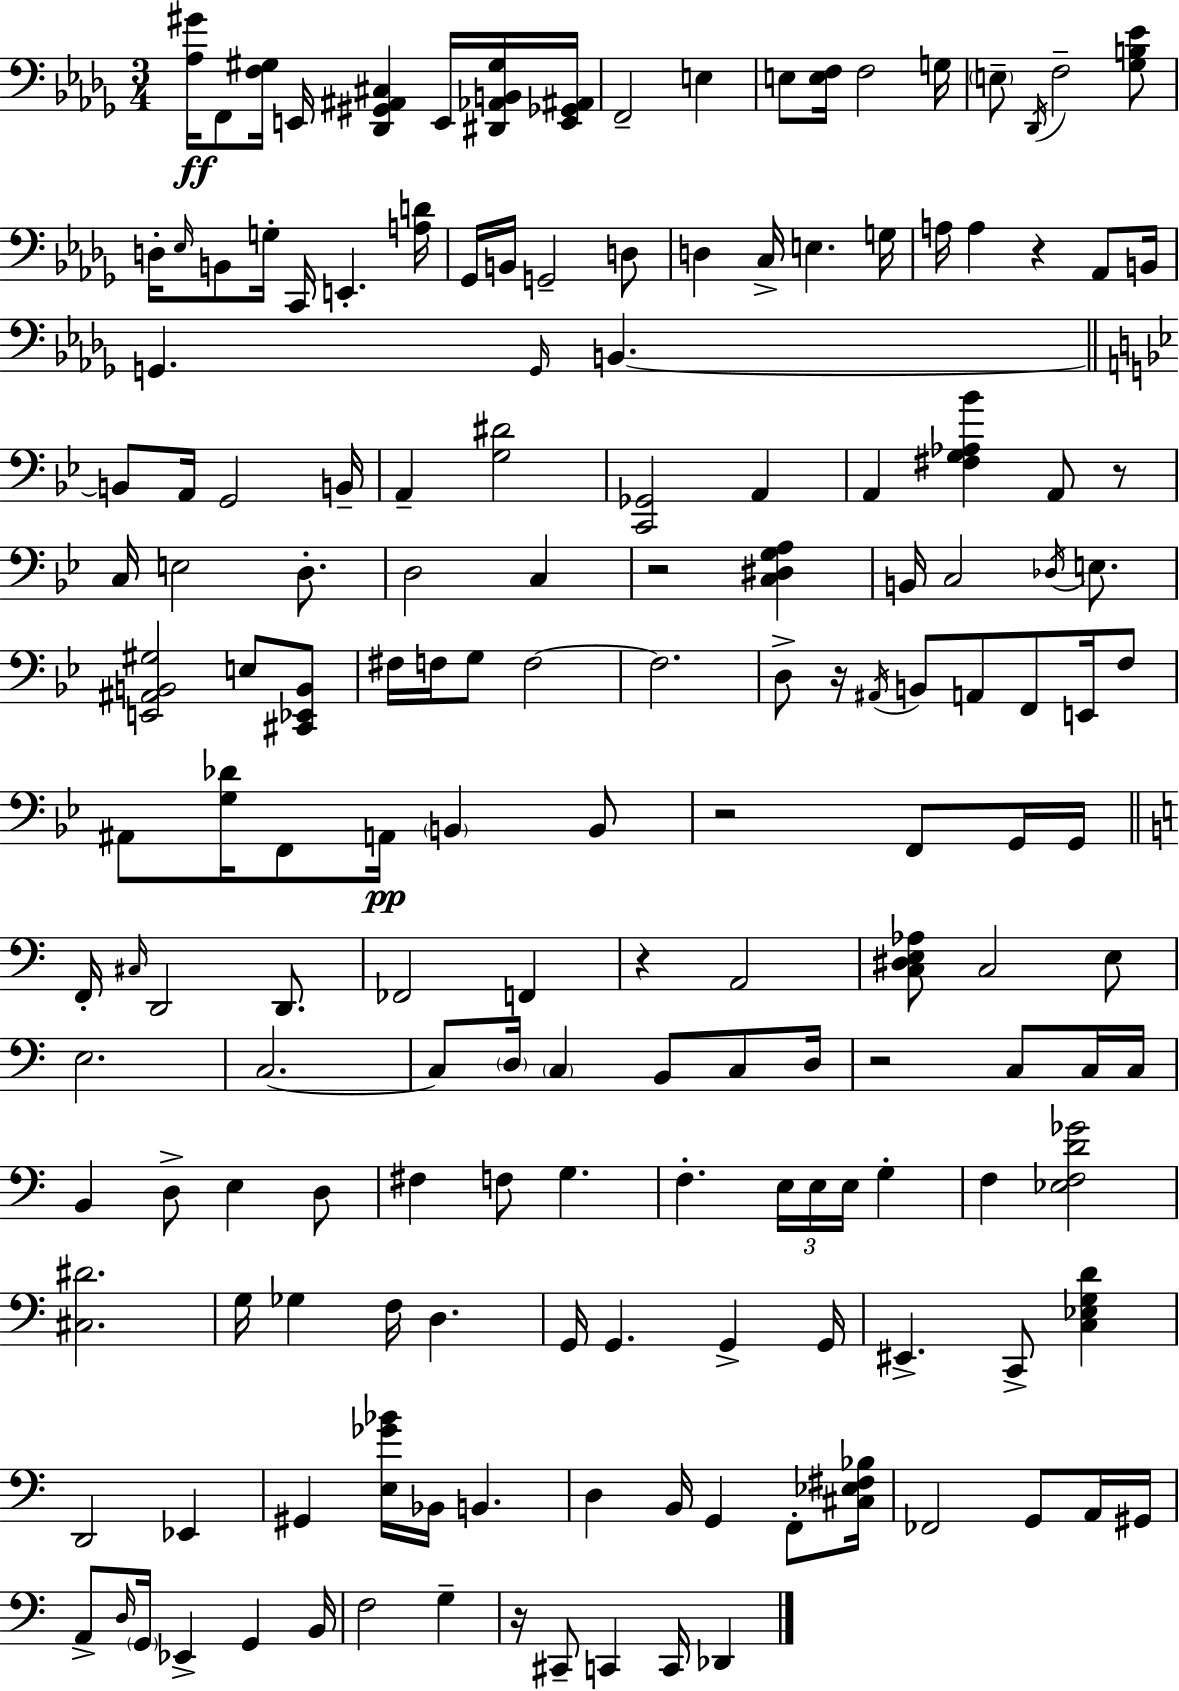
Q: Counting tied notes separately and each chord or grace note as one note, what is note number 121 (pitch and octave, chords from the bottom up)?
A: [C#3,D#4]